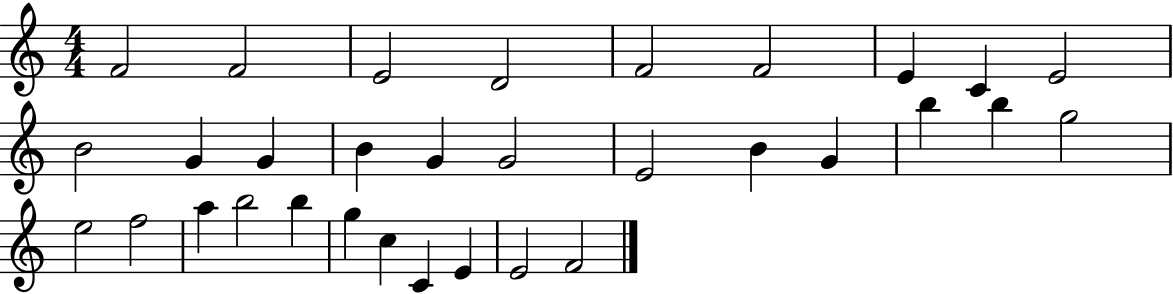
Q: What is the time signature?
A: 4/4